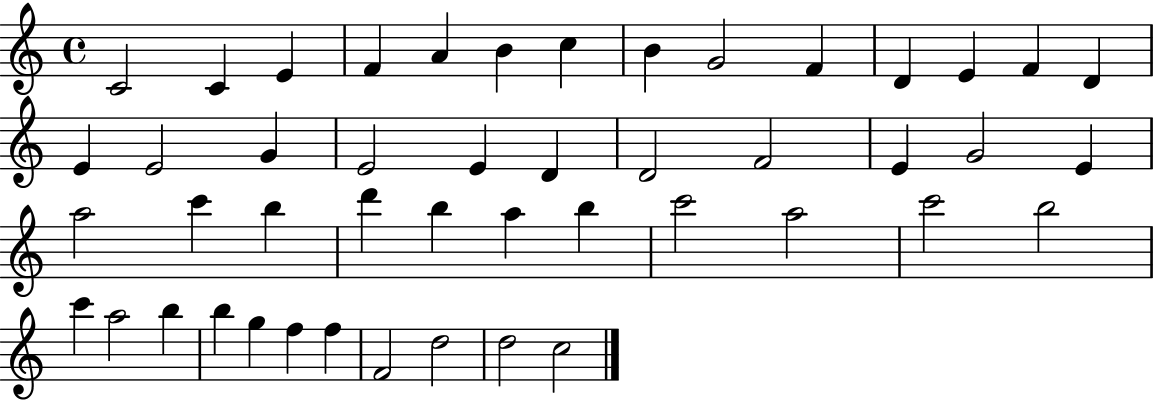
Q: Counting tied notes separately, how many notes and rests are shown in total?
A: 47